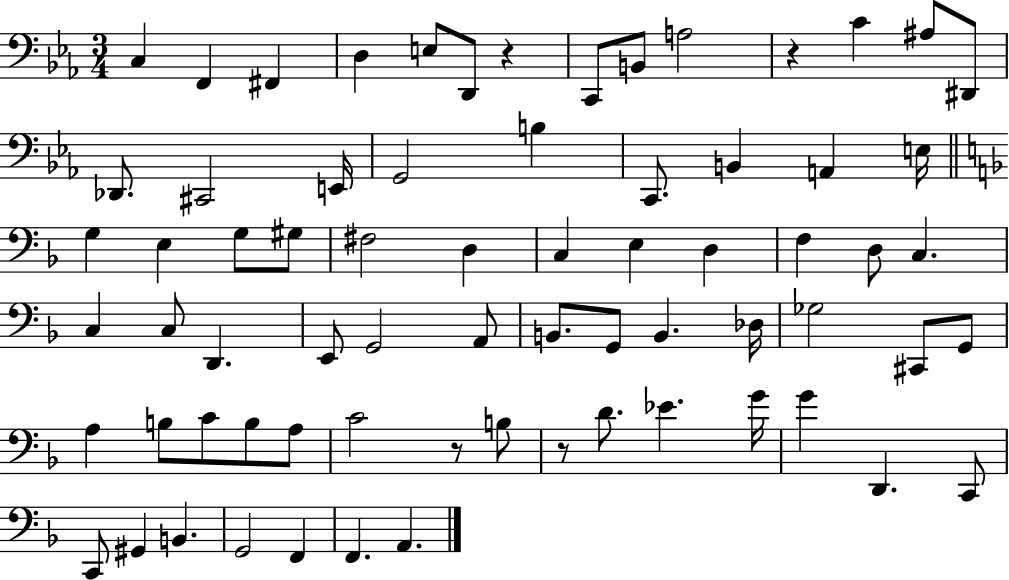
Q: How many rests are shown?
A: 4